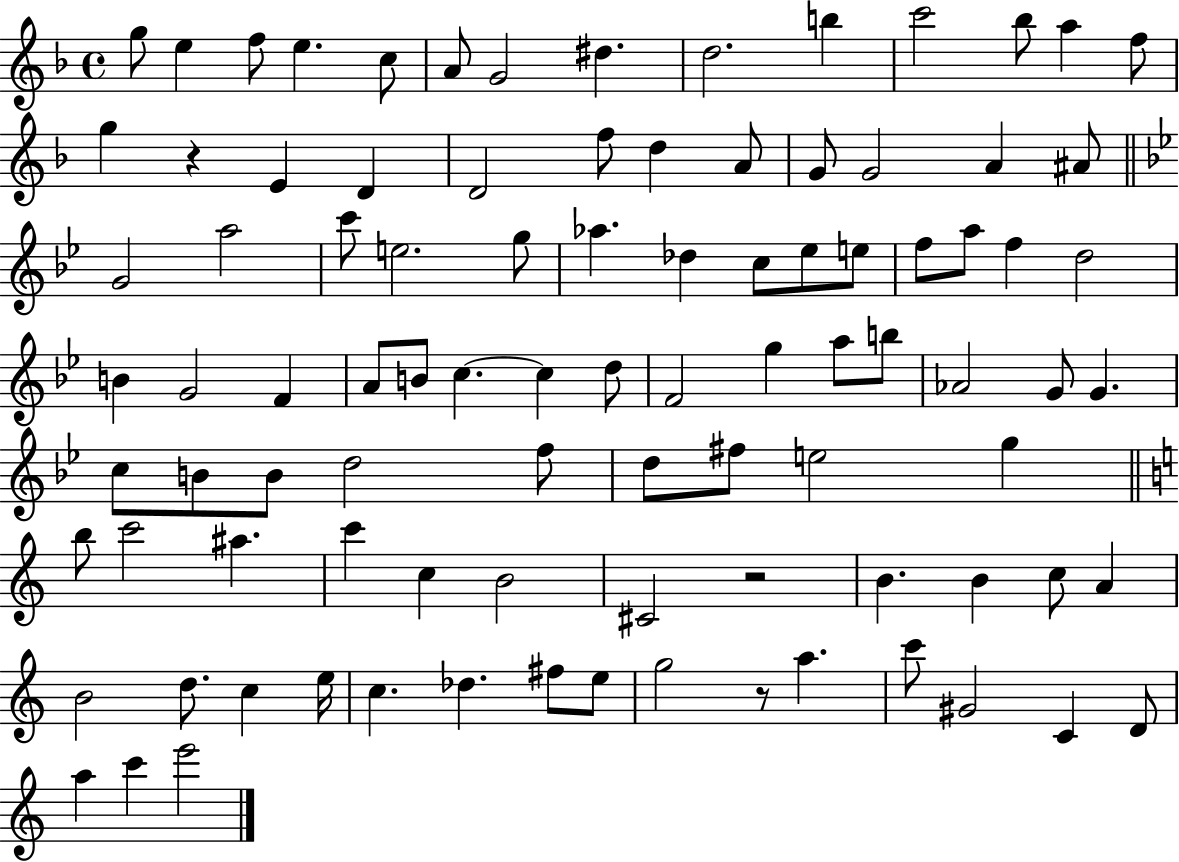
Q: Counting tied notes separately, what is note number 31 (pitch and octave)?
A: Ab5